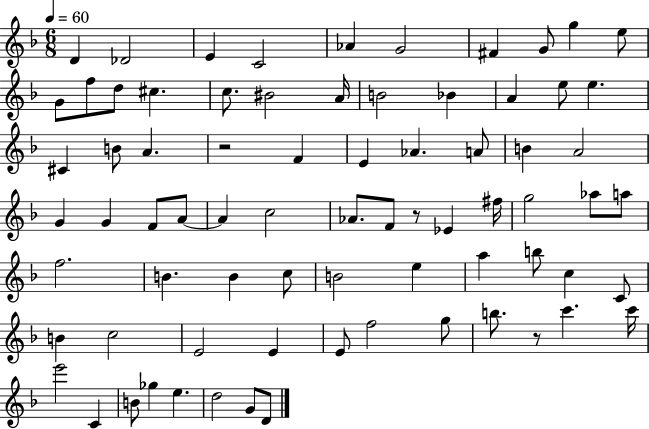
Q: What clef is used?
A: treble